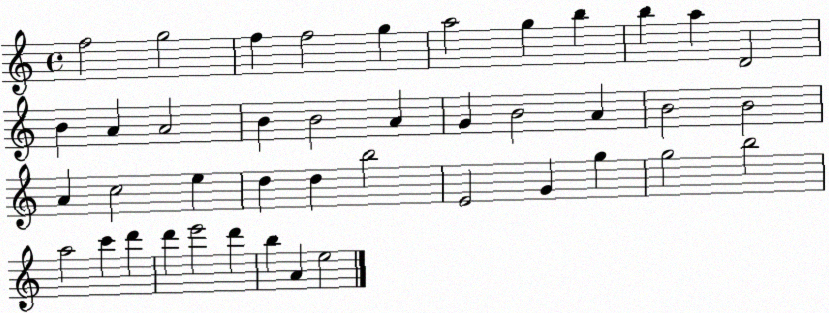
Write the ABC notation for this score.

X:1
T:
M:C
L:1/8
K:C
f4 g4 | f2 f4 g2 | a4 g2 b2 | b2 a2 D4 |
B2 A2 A4 | B2 B4 A2 | G2 B4 A2 | B4 B4 |
A2 c4 e2 | d2 d2 b4 | E4 G2 g2 | g4 b4 |
a4 c'2 d'2 | d'2 e'4 d'2 | b2 A2 e4 |]